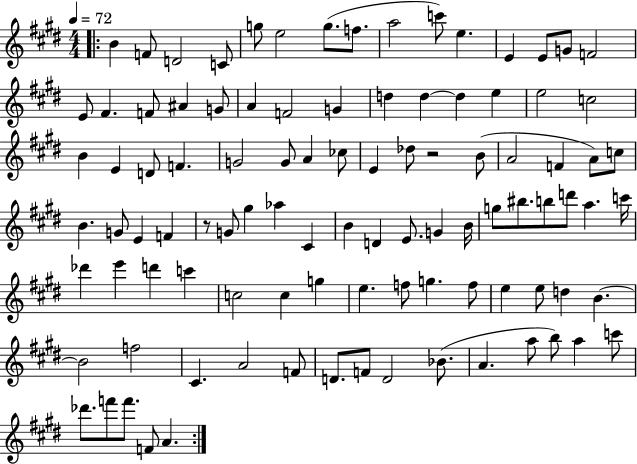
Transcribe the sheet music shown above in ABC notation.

X:1
T:
M:4/4
L:1/8
Q:1/4=72
K:E
|: B2 =F =D4 =C | =g e4 (=g3/2 =f3/2 | a4 =c') e3 | E2 E =G =F4 |
E F3 =F ^A2 =G | A2 =F4 =G2 | =d2 =d2- =d2 e2 | e4 =c4 |
B2 E2 =D =F3 | =G4 =G A2 _c | E2 _d z4 (B | A4 =F2 A) =c |
B3 =G E2 =F2 | z =G ^g2 _a2 C2 | B2 =D2 E3/2 =G2 B/2 | =g ^b3/2 =b =d' a3 =c'/2 |
_d'2 e'2 =d'2 =c'2 | =c4 =c2 =g2 | e3 =f =g3 =f | e2 e =d2 B3- |
B4 =f4 | C3 A4 =F | =D3/2 =F =D4 (_B3/2 | A3 a b) a2 =c' |
_d'3/2 =f' =f'3/2 =F A3 :|